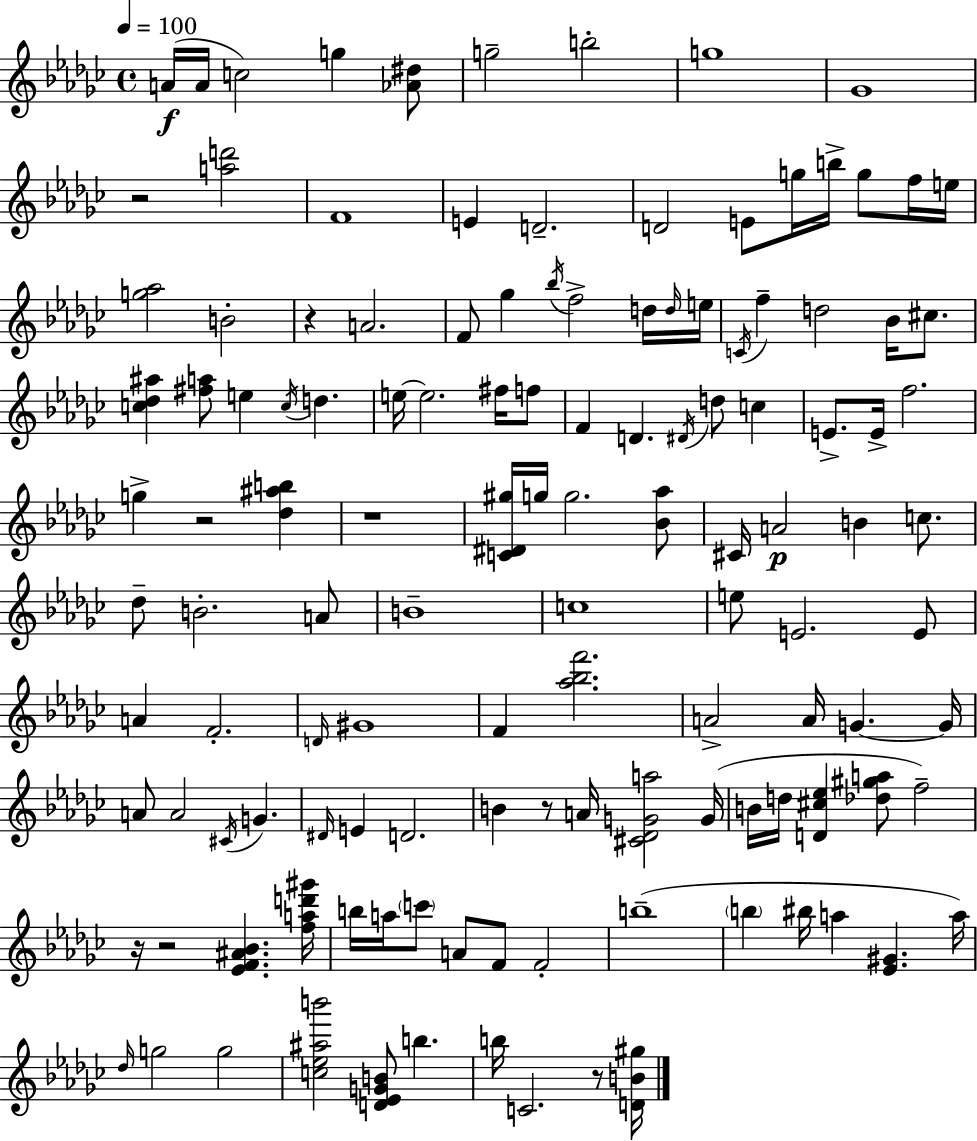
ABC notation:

X:1
T:
M:C
L:1/8
Q:1/4=100
K:Ebm
(!f!=A/2 =A/2 =c4) =g2 [_A^d] | !tenuto!=g4 .=b4 | =g8 | G8 |
z4 [=a=d']4 | F8 | =E2 !tenuto!=D6 | =D4 =E =g/2 !accent!=b/2 =g f/2 =e/2 |
[=ga]4 .=B4 | z2 =A6 | F g2 {/b/2} !accent!f4 =d/2 {=d/2} =e/2 | {/=C/2} !tenuto!f2 =d4 B/2 ^c3/2 |
[=cd^a]2 [^f=a] =e2 {/=c/2} =d3 | =e/2- =e6 ^f/2 =f | F2 =D3 {/^D/2} =d =c2 | !accent!=E3/2 !accent!=E/2 f6 |
!accent!=g2 z4 [d^a=b]2 | z8 | [=C^D^g]/2 =g/2 =g6 [Ba] | ^C/2 !p!=A4 =B2 =c3/2 |
!tenuto!d .=B6 =A | !tenuto!=B8 | =c8 | =e =E6 =E |
=A2 .F6 | {=D/2} ^G8 | F2 [abf']6 | !accent!=A4 =A/2 =G3- =G/2 |
=A =A4 {/^C/2} =G3 | {^D/2} =E2 =D6 | =B2 z =A/2 [^CD=G=a]4 (=G/2 | =B/2 =d/2 [=D^ce]2 [_d^g=a] !tenuto!f4) |
z/2 z4 [EF^AB]3 [f=a=d'^g']/2 | =b/2 =a/2 =c' =A F .F4 | (!tenuto!=b8 | =b2 ^b/2 =a2 [E^G]3 =a/2) |
{d/2} =g4 =g4 | [=ce^a=b']4 [=DE=G=B] =b3 | =b/2 =C6 z [=D=B^g]/2 |]